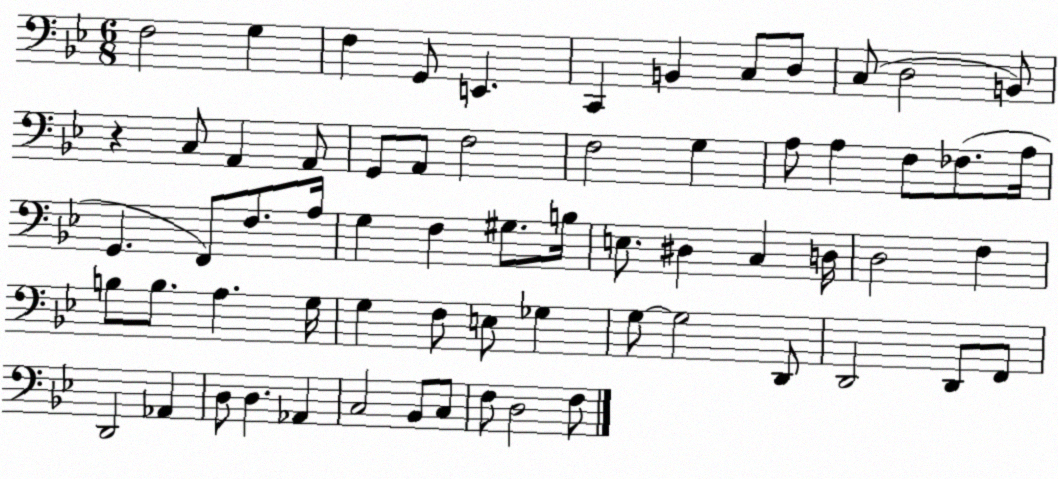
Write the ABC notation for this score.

X:1
T:
M:6/8
L:1/8
K:Bb clef=bass
F,4 G,2 | F,2 G,, =E,,3 | C,,2 =B,,2 C, D, | (C, D,4 =B,,) |
z2 C, A,,2 A,, | G,, A,, F,4 | F,4 G,2 | A, A,2 F, (_F,3/2 A,/2 |
G,,3 F,,) F,3/2 A,/2 | G,2 F,2 ^G,3/2 =B,/2 | =E,3/2 ^D,2 C,2 =D,/2 | D,4 F,2 |
=B, =B,3/2 A,3 G,/2 | G,2 F, =E, _G,2 | G,- G,4 D,, | D,,4 D,, F,, |
D,,4 _A,,2 | D, D,3 _A,,2 | C,4 B,, C, | F, D,4 F, |]